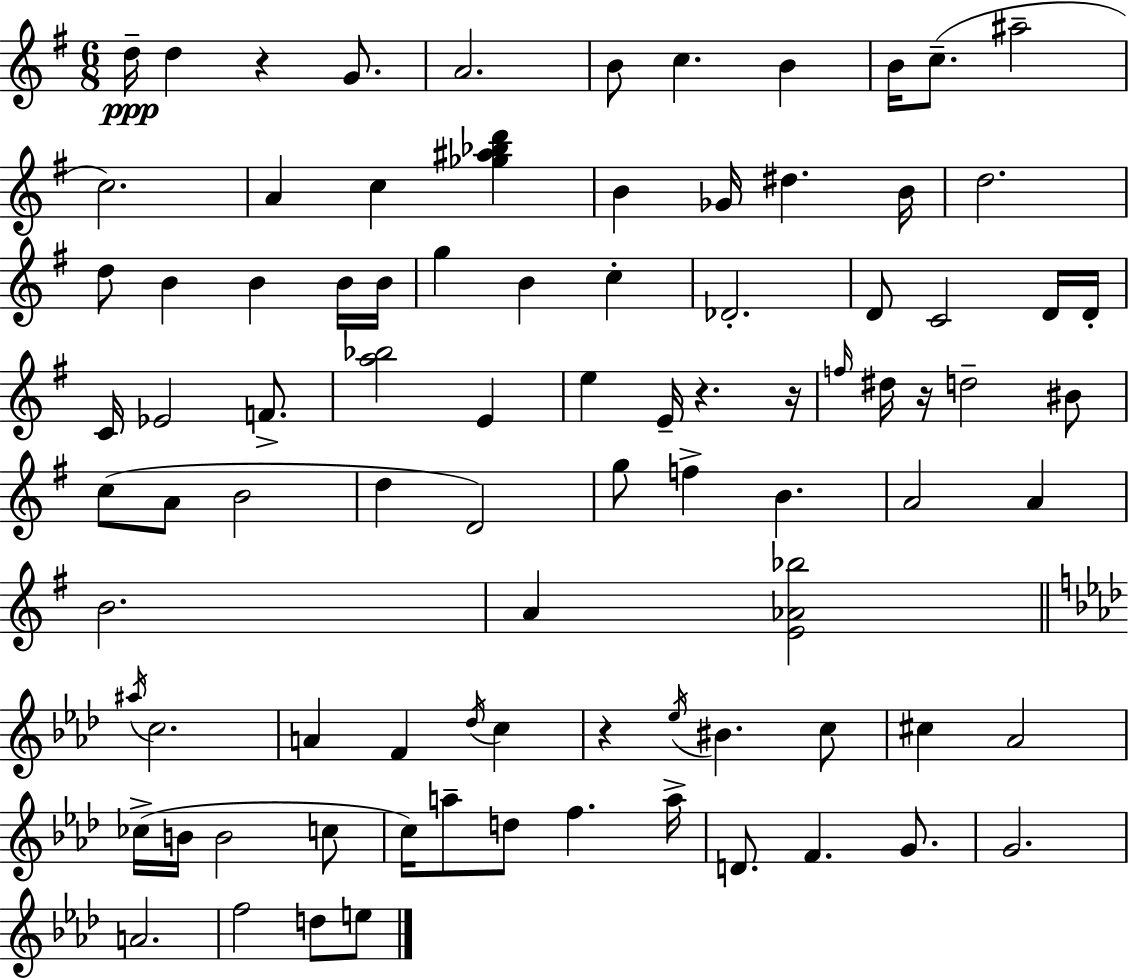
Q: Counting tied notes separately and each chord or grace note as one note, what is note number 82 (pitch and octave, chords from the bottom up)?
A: F5